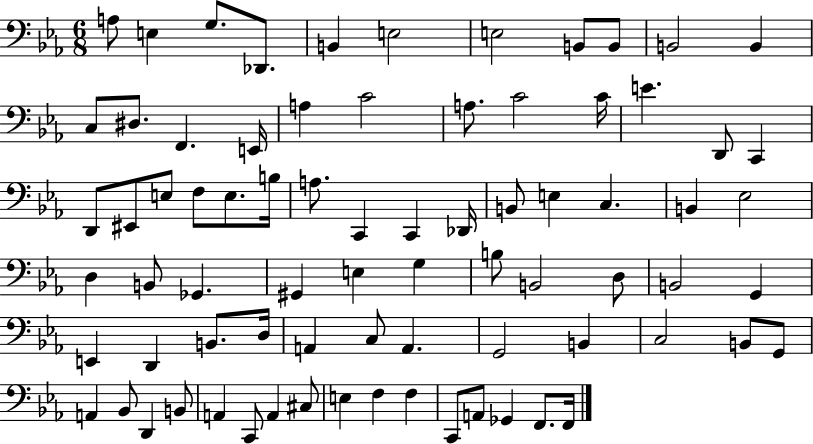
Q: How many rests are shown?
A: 0